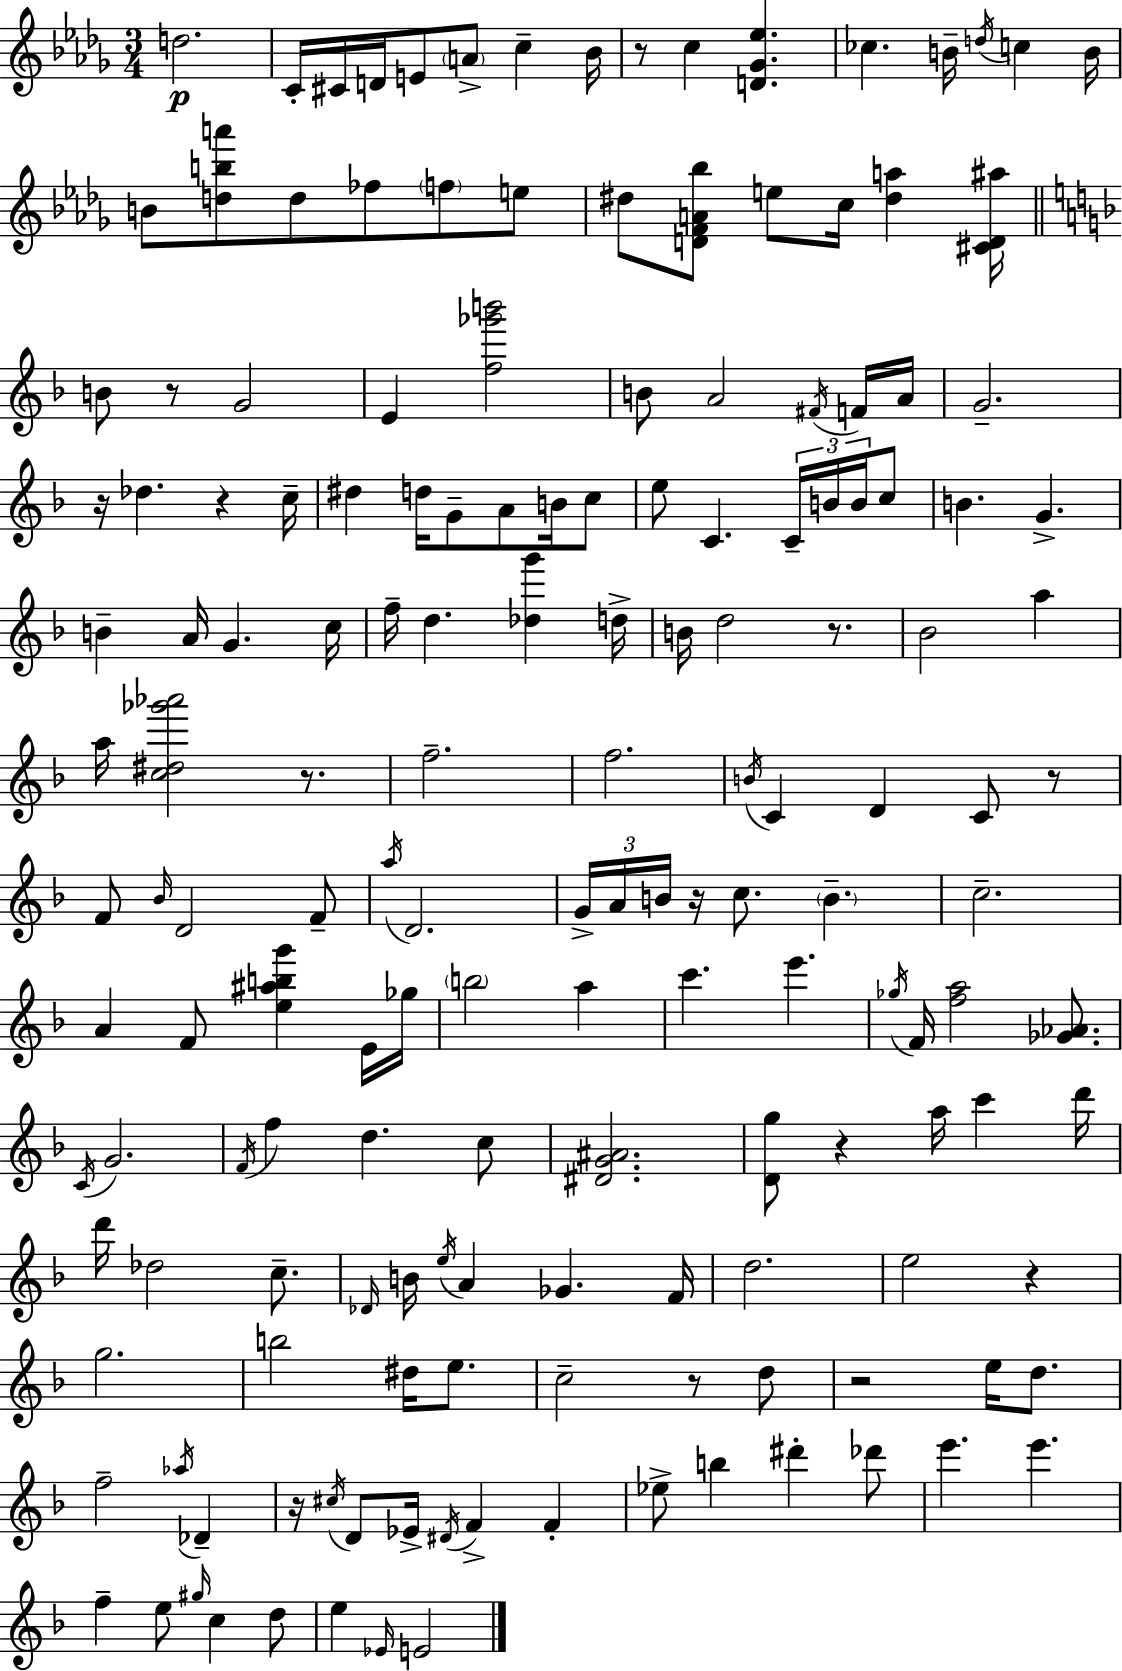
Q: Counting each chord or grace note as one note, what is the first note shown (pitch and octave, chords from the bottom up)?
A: D5